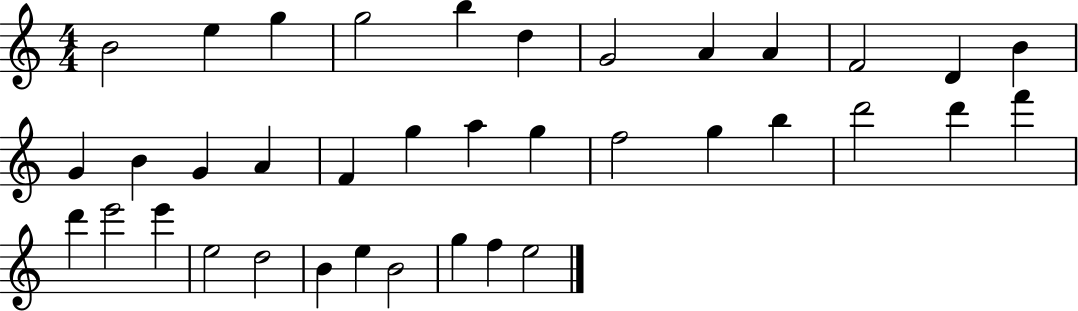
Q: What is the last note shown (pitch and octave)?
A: E5